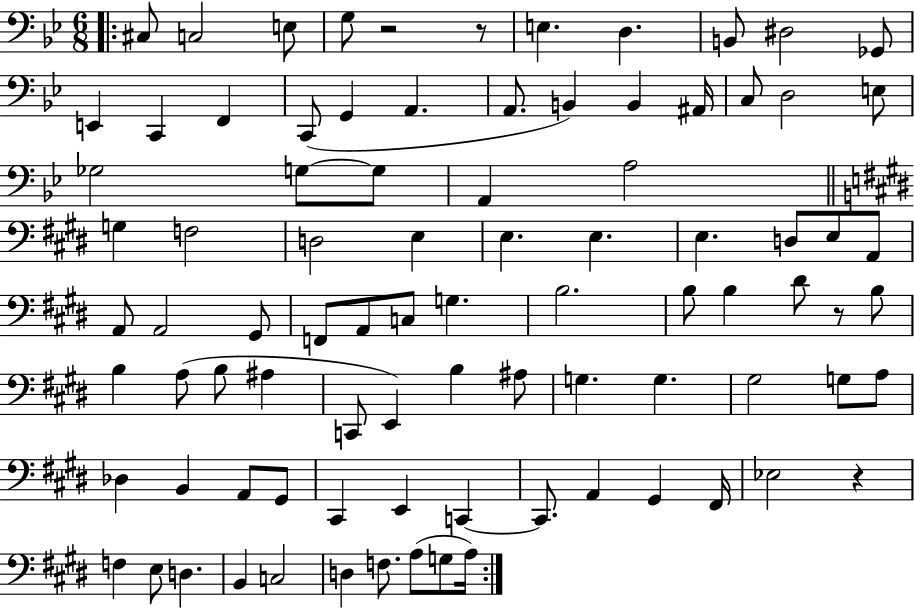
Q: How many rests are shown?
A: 4